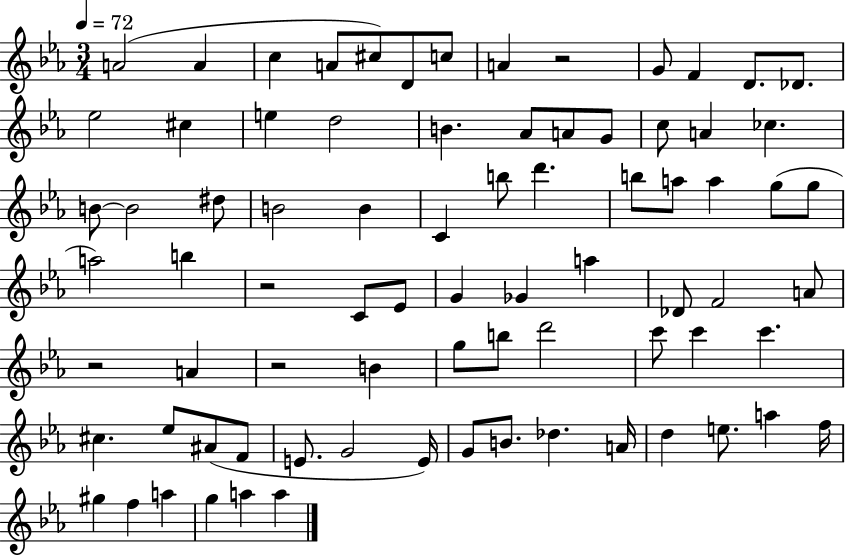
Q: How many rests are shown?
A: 4